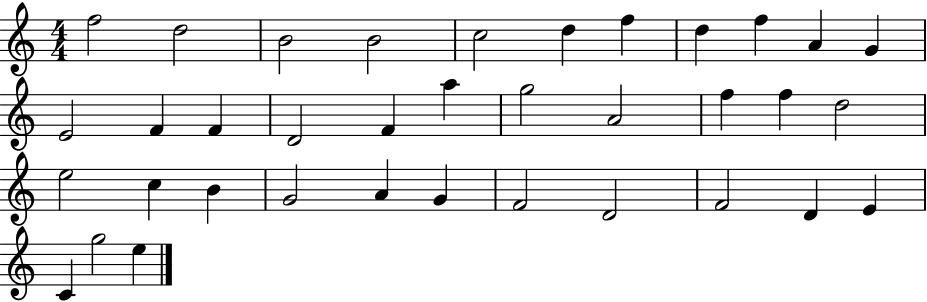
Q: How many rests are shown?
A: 0